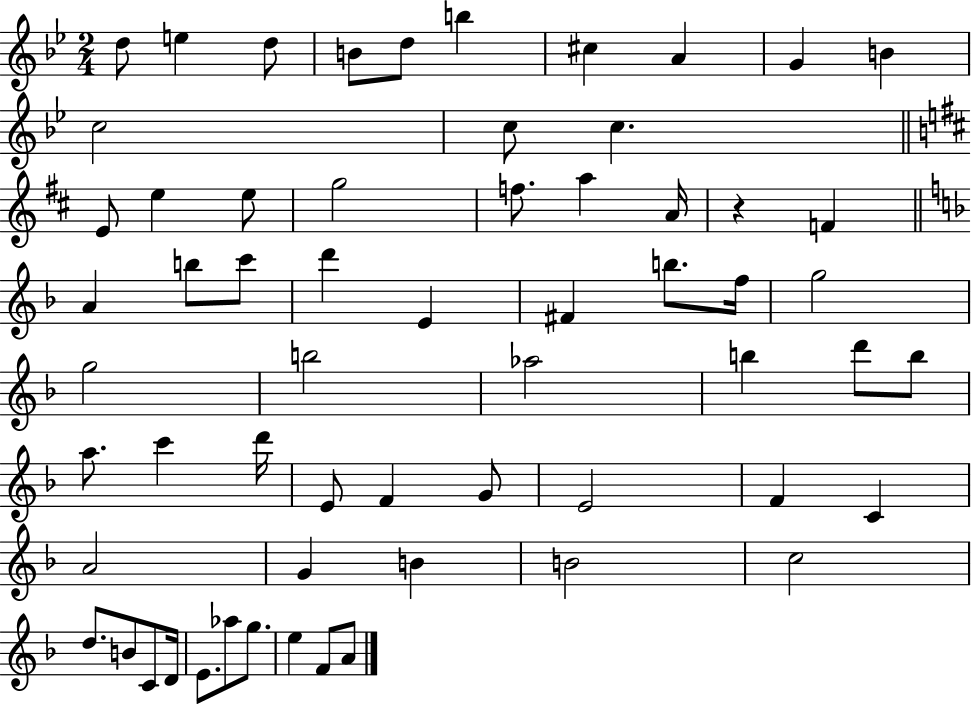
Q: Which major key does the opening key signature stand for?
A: Bb major